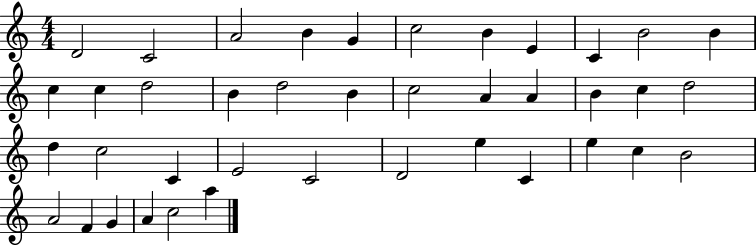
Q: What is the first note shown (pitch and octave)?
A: D4